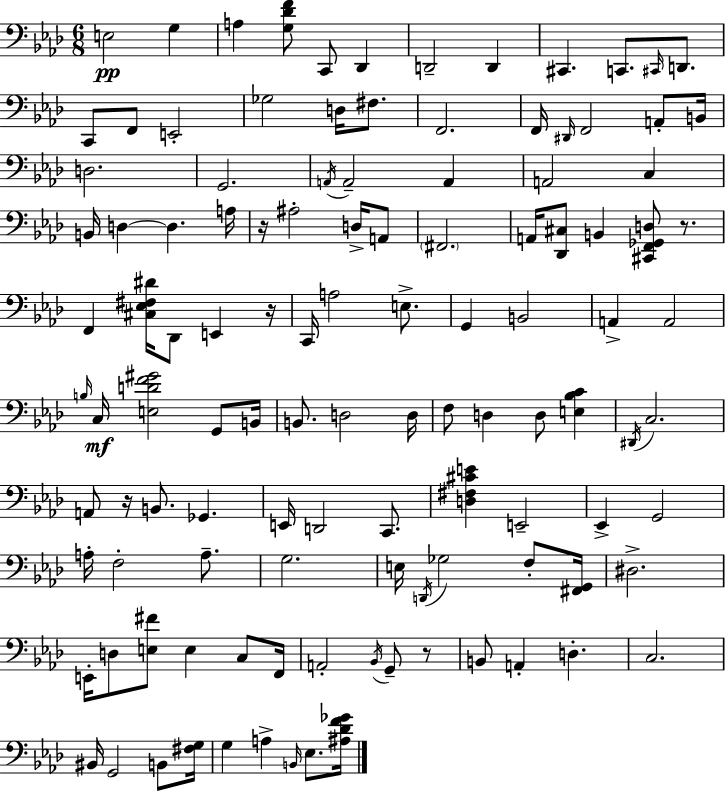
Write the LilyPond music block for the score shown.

{
  \clef bass
  \numericTimeSignature
  \time 6/8
  \key f \minor
  e2\pp g4 | a4 <g des' f'>8 c,8 des,4 | d,2-- d,4 | cis,4. c,8. \grace { cis,16 } d,8. | \break c,8 f,8 e,2-. | ges2 d16 fis8. | f,2. | f,16 \grace { dis,16 } f,2 a,8-. b,16 | \break d2. | g,2. | \acciaccatura { a,16 } a,2-- a,4 | a,2 c4 | \break b,16 d4~ d4. a16 | r16 ais2-. d16-> a,8 | \parenthesize fis,2. | a,16 <des, cis>8 b,4 <cis, f, ges, d>8 r8. | \break f,4 <cis ees fis dis'>16 des,8 e,4 r16 | c,16 a2 e8.-> | g,4 b,2 | a,4-> a,2 | \break \grace { b16 }\mf c16 <e d' f' gis'>2 g,8 b,16 | b,8. d2 d16 | f8 d4 d8 <e bes c'>4 | \acciaccatura { dis,16 } c2. | \break a,8 r16 b,8. ges,4. | e,16 d,2 c,8. | <d fis cis' e'>4 e,2-- | ees,4-> g,2 | \break a16-. f2-. a8.-- | g2. | e16 \acciaccatura { d,16 } ges2 f8-. <fis, g,>16 | dis2.-> | \break e,16-. d8 <e fis'>8 e4 c8 f,16 | a,2-. \acciaccatura { bes,16 } g,8-- r8 | b,8 a,4-. d4.-. | c2. | \break bis,16 g,2 b,8 <fis g>16 | g4 a4-> \grace { b,16 } ees8. <ais des' f' ges'>16 | \bar "|."
}